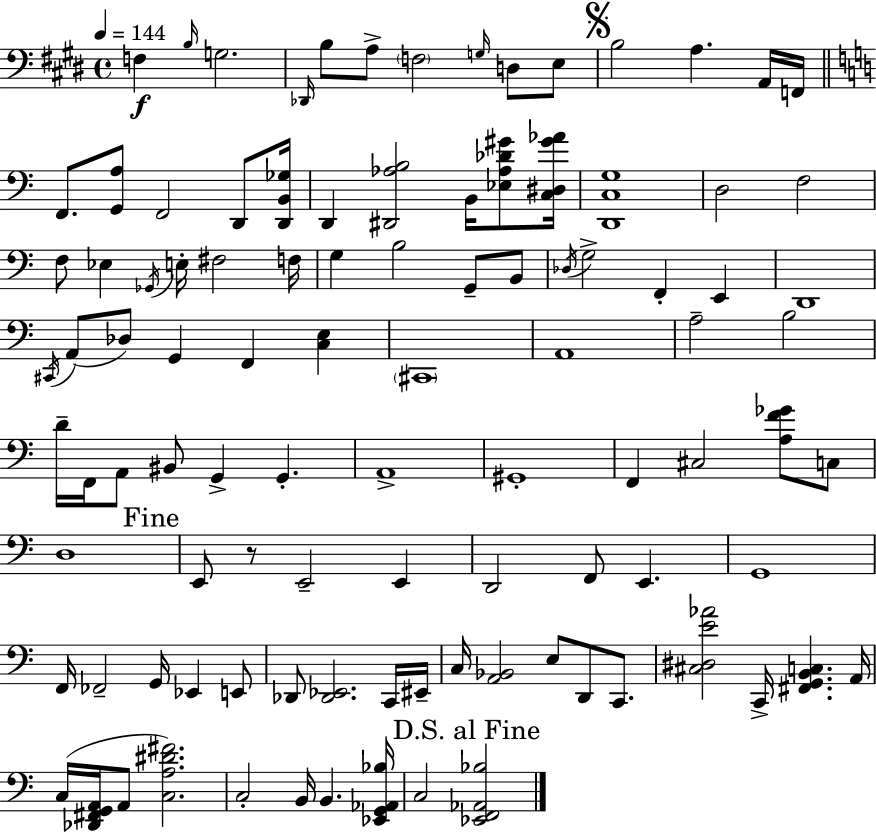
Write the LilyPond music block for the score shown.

{
  \clef bass
  \time 4/4
  \defaultTimeSignature
  \key e \major
  \tempo 4 = 144
  f4\f \grace { b16 } g2. | \grace { des,16 } b8 a8-> \parenthesize f2 \grace { g16 } d8 e8 | \mark \markup { \musicglyph "scripts.segno" } b2 a4. a,16 f,16 | \bar "||" \break \key c \major f,8. <g, a>8 f,2 d,8 <d, b, ges>16 | d,4 <dis, aes b>2 b,16 <ees aes des' gis'>8 <c dis gis' aes'>16 | <d, c g>1 | d2 f2 | \break f8 ees4 \acciaccatura { ges,16 } e16-. fis2 f16 | g4 b2 g,8-- b,8 | \acciaccatura { des16 } g2-> f,4-. e,4 | d,1 | \break \acciaccatura { cis,16 }( a,8 des8) g,4 f,4 <c e>4 | \parenthesize cis,1 | a,1 | a2-- b2 | \break d'16-- f,16 a,8 bis,8 g,4-> g,4.-. | a,1-> | gis,1-. | f,4 cis2 <a f' ges'>8 c8 | \break d1 | \once \override Score.RehearsalMark.break-visibility = #begin-of-line-invisible \once \override Score.RehearsalMark.self-alignment-X = #RIGHT \mark "Fine" e,8 r8 e,2-- e,4 | d,2 f,8 e,4. | g,1 | \break f,16 fes,2-- g,16 ees,4 e,8 | des,8 <des, ees,>2. c,16 eis,16-- | c16 <a, bes,>2 e8 d,8 c,8. | <cis dis e' aes'>2 c,16-> <fis, g, b, c>4. a,16 | \break c16( <des, fis, g, a,>16 a,8 <c a dis' fis'>2.) | c2-. b,16 b,4. <ees, g, aes, bes>16 | c2 <ees, f, aes, bes>2 | \once \override Score.RehearsalMark.break-visibility = #begin-of-line-invisible \once \override Score.RehearsalMark.self-alignment-X = #RIGHT \mark "D.S. al Fine" \bar "|."
}